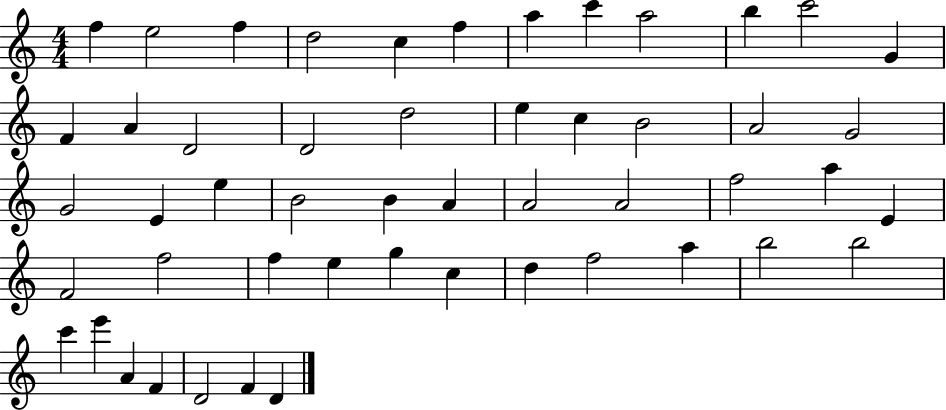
F5/q E5/h F5/q D5/h C5/q F5/q A5/q C6/q A5/h B5/q C6/h G4/q F4/q A4/q D4/h D4/h D5/h E5/q C5/q B4/h A4/h G4/h G4/h E4/q E5/q B4/h B4/q A4/q A4/h A4/h F5/h A5/q E4/q F4/h F5/h F5/q E5/q G5/q C5/q D5/q F5/h A5/q B5/h B5/h C6/q E6/q A4/q F4/q D4/h F4/q D4/q